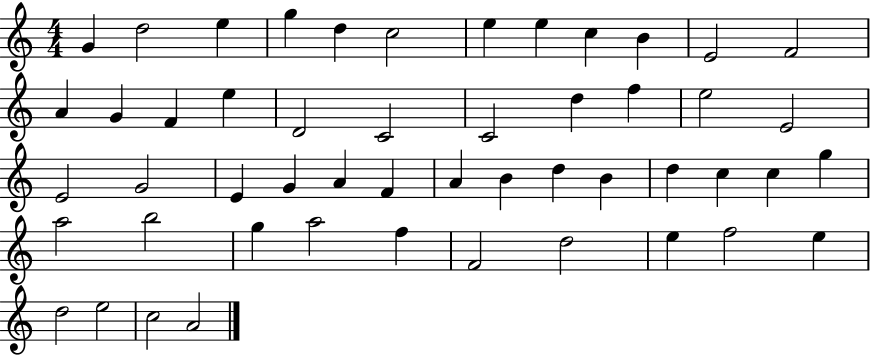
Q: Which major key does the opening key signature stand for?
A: C major